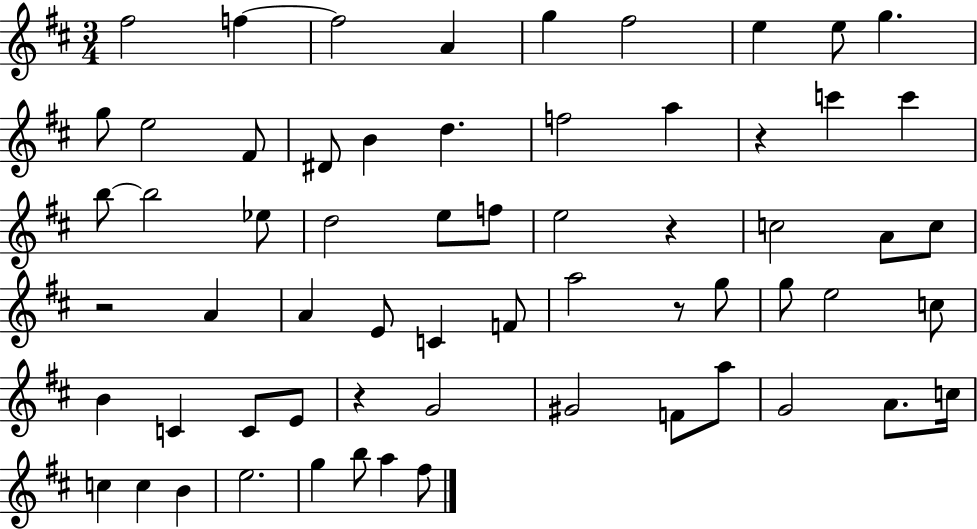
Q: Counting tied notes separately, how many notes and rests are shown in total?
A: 63